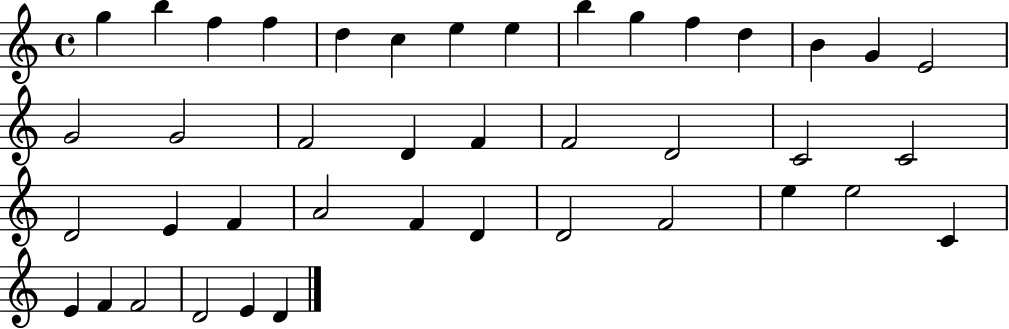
G5/q B5/q F5/q F5/q D5/q C5/q E5/q E5/q B5/q G5/q F5/q D5/q B4/q G4/q E4/h G4/h G4/h F4/h D4/q F4/q F4/h D4/h C4/h C4/h D4/h E4/q F4/q A4/h F4/q D4/q D4/h F4/h E5/q E5/h C4/q E4/q F4/q F4/h D4/h E4/q D4/q